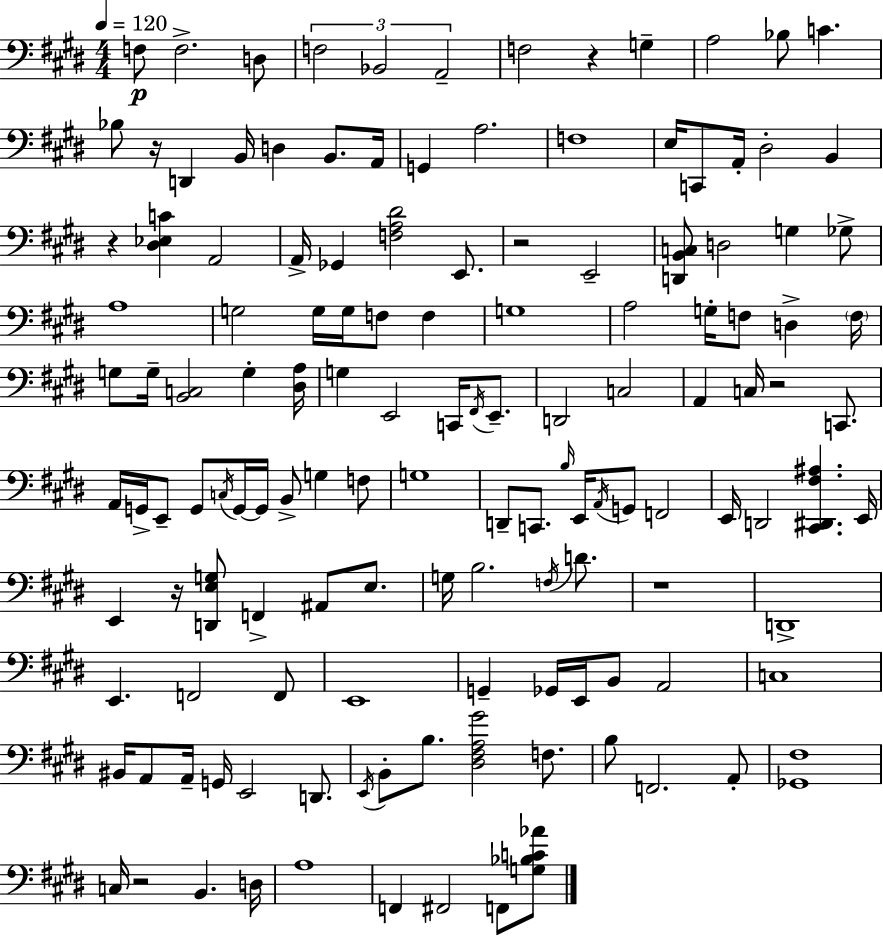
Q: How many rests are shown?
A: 8